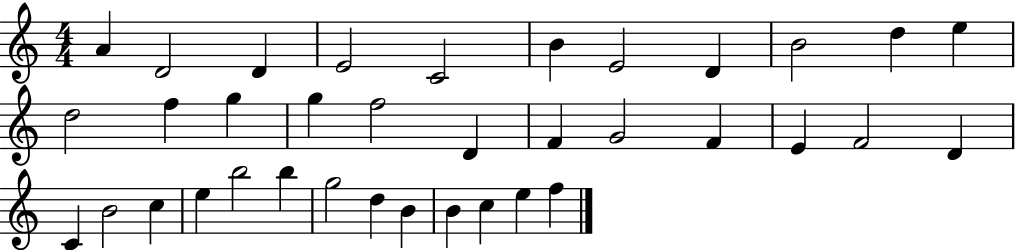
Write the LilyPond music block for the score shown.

{
  \clef treble
  \numericTimeSignature
  \time 4/4
  \key c \major
  a'4 d'2 d'4 | e'2 c'2 | b'4 e'2 d'4 | b'2 d''4 e''4 | \break d''2 f''4 g''4 | g''4 f''2 d'4 | f'4 g'2 f'4 | e'4 f'2 d'4 | \break c'4 b'2 c''4 | e''4 b''2 b''4 | g''2 d''4 b'4 | b'4 c''4 e''4 f''4 | \break \bar "|."
}